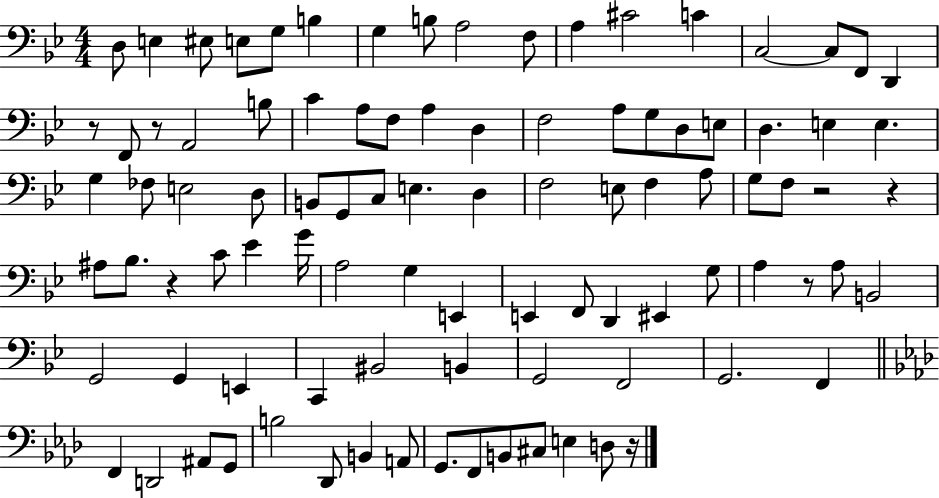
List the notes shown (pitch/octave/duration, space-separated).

D3/e E3/q E#3/e E3/e G3/e B3/q G3/q B3/e A3/h F3/e A3/q C#4/h C4/q C3/h C3/e F2/e D2/q R/e F2/e R/e A2/h B3/e C4/q A3/e F3/e A3/q D3/q F3/h A3/e G3/e D3/e E3/e D3/q. E3/q E3/q. G3/q Fb3/e E3/h D3/e B2/e G2/e C3/e E3/q. D3/q F3/h E3/e F3/q A3/e G3/e F3/e R/h R/q A#3/e Bb3/e. R/q C4/e Eb4/q G4/s A3/h G3/q E2/q E2/q F2/e D2/q E#2/q G3/e A3/q R/e A3/e B2/h G2/h G2/q E2/q C2/q B#2/h B2/q G2/h F2/h G2/h. F2/q F2/q D2/h A#2/e G2/e B3/h Db2/e B2/q A2/e G2/e. F2/e B2/e C#3/e E3/q D3/e R/s